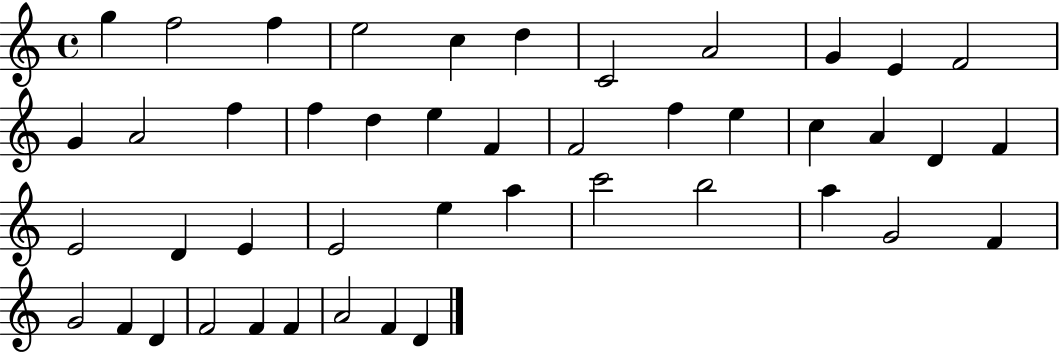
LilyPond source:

{
  \clef treble
  \time 4/4
  \defaultTimeSignature
  \key c \major
  g''4 f''2 f''4 | e''2 c''4 d''4 | c'2 a'2 | g'4 e'4 f'2 | \break g'4 a'2 f''4 | f''4 d''4 e''4 f'4 | f'2 f''4 e''4 | c''4 a'4 d'4 f'4 | \break e'2 d'4 e'4 | e'2 e''4 a''4 | c'''2 b''2 | a''4 g'2 f'4 | \break g'2 f'4 d'4 | f'2 f'4 f'4 | a'2 f'4 d'4 | \bar "|."
}